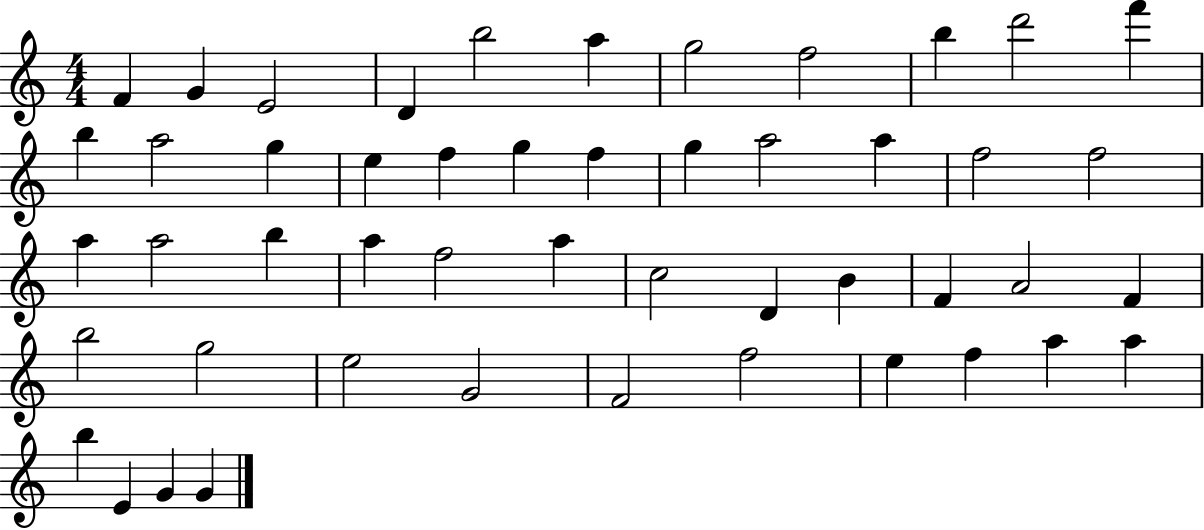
F4/q G4/q E4/h D4/q B5/h A5/q G5/h F5/h B5/q D6/h F6/q B5/q A5/h G5/q E5/q F5/q G5/q F5/q G5/q A5/h A5/q F5/h F5/h A5/q A5/h B5/q A5/q F5/h A5/q C5/h D4/q B4/q F4/q A4/h F4/q B5/h G5/h E5/h G4/h F4/h F5/h E5/q F5/q A5/q A5/q B5/q E4/q G4/q G4/q